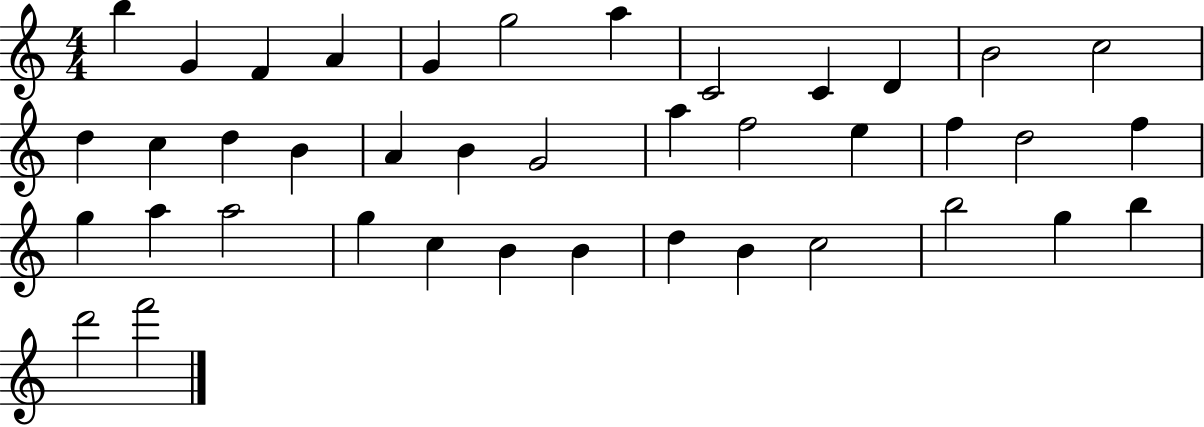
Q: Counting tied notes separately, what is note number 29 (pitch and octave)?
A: G5